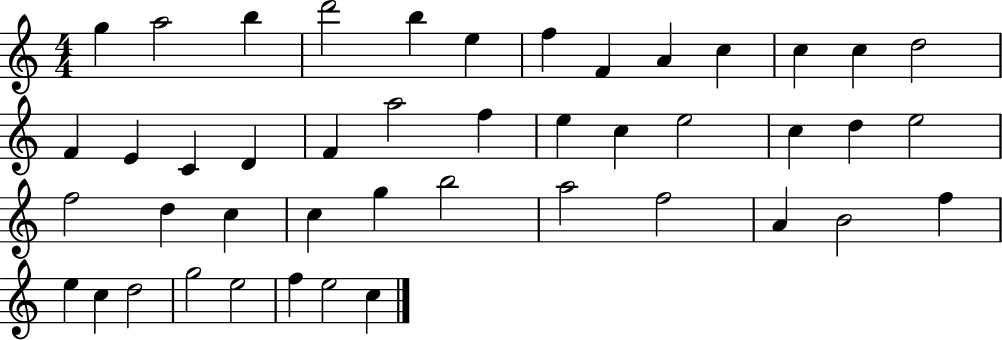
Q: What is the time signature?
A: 4/4